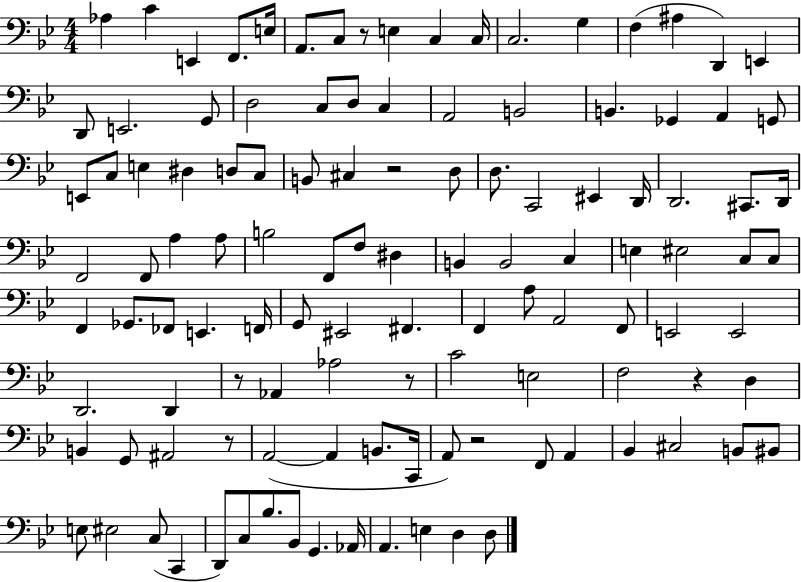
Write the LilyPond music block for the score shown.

{
  \clef bass
  \numericTimeSignature
  \time 4/4
  \key bes \major
  aes4 c'4 e,4 f,8. e16 | a,8. c8 r8 e4 c4 c16 | c2. g4 | f4( ais4 d,4) e,4 | \break d,8 e,2. g,8 | d2 c8 d8 c4 | a,2 b,2 | b,4. ges,4 a,4 g,8 | \break e,8 c8 e4 dis4 d8 c8 | b,8 cis4 r2 d8 | d8. c,2 eis,4 d,16 | d,2. cis,8. d,16 | \break f,2 f,8 a4 a8 | b2 f,8 f8 dis4 | b,4 b,2 c4 | e4 eis2 c8 c8 | \break f,4 ges,8. fes,8 e,4. f,16 | g,8 eis,2 fis,4. | f,4 a8 a,2 f,8 | e,2 e,2 | \break d,2. d,4 | r8 aes,4 aes2 r8 | c'2 e2 | f2 r4 d4 | \break b,4 g,8 ais,2 r8 | a,2~( a,4 b,8. c,16 | a,8) r2 f,8 a,4 | bes,4 cis2 b,8 bis,8 | \break e8 eis2 c8( c,4 | d,8) c8 bes8. bes,8 g,4. aes,16 | a,4. e4 d4 d8 | \bar "|."
}